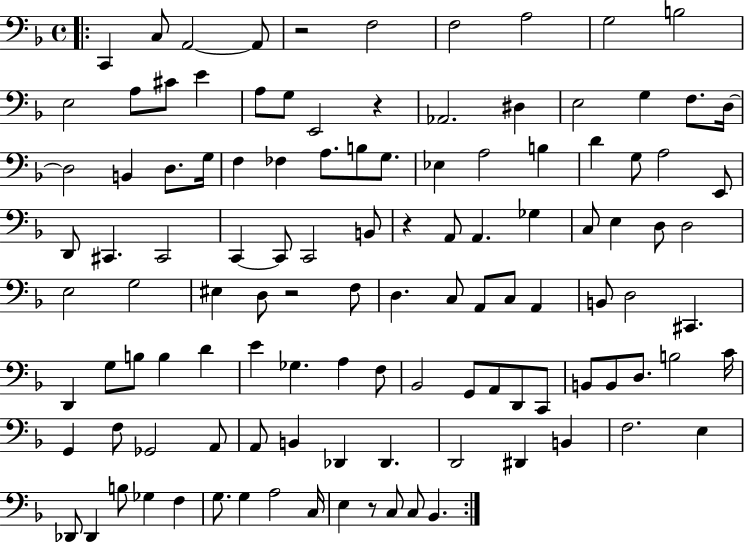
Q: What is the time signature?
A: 4/4